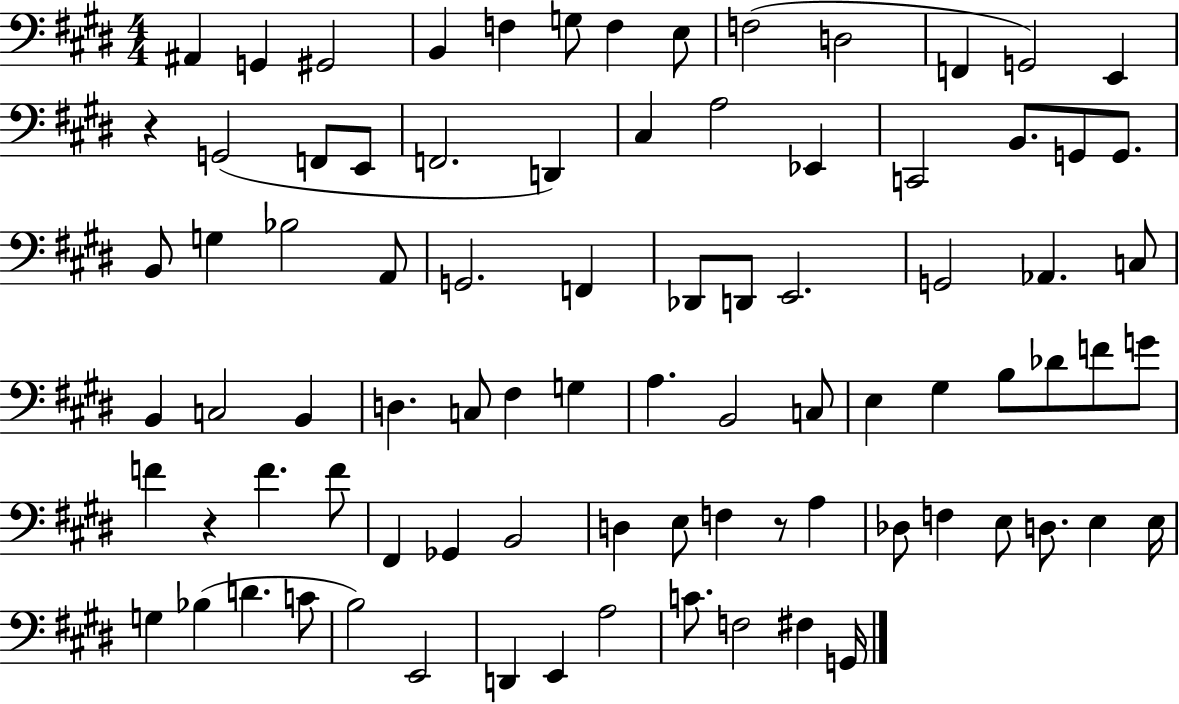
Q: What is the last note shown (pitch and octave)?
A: G2